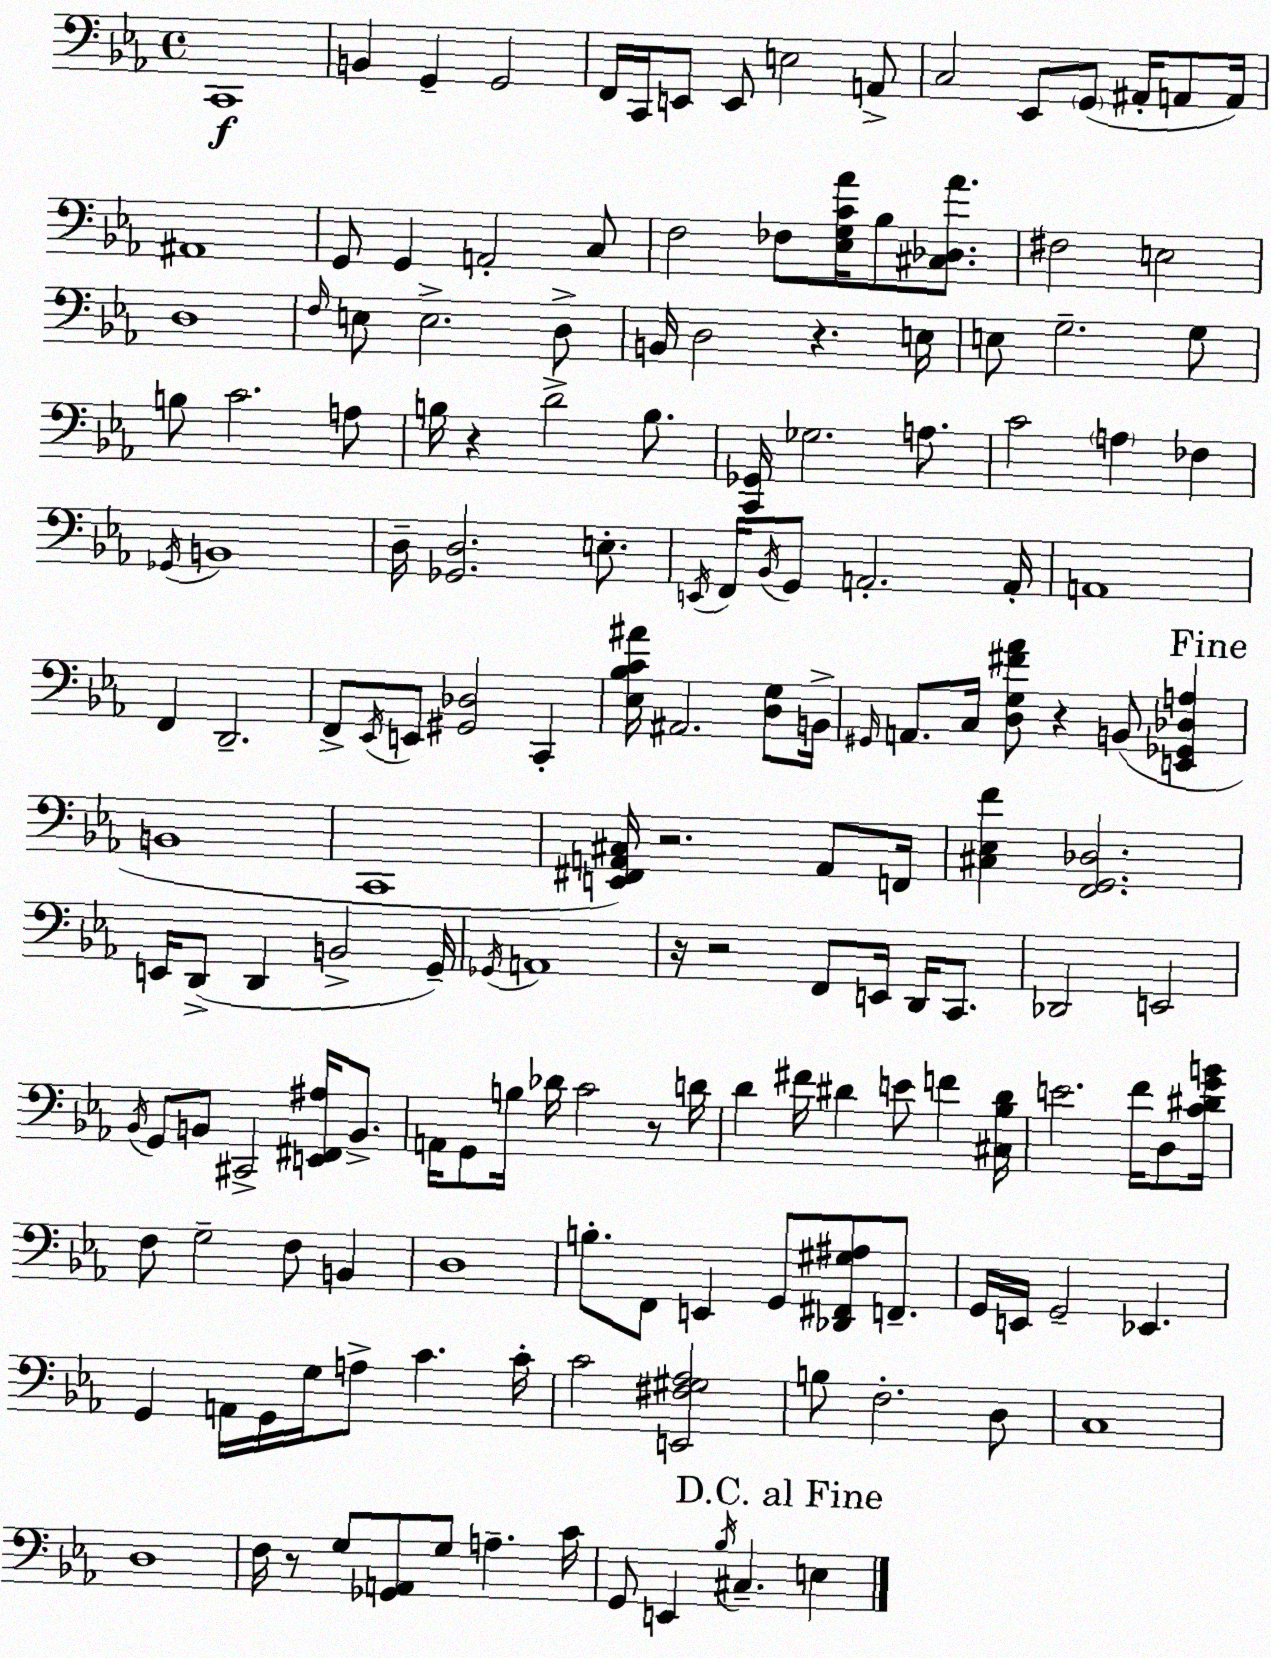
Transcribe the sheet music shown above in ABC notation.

X:1
T:
M:C
L:1/8
K:Eb clef=bass
!f!C,,8 | =B,,2 !tenuto!G,,2 G,,4 | F,,/2 C,,/2 =E,, =E,, =E,4 !accent!=A,, | C,4 E,, (G,, .^A,,/2 =A,, =A,,/2) |
^A,,8 | G,, G,,2 .=A,,4 C, | F,4 _F, [E,G,CA]/2 B, [^C,_D,A]3/2 | ^F,4 =E,4 |
D,8 | {F,/2} =E, !accent!=E,6 !accent!D, | =B,,/2 D,4 z3 =E,/2 | =E, !tenuto!G,6 G, |
=B, C6 =A, | =B,/2 z2 !accent!D4 =B,3/2 | [C,,_G,,]/2 _G,6 =A,3/2 | C4 =A,2 _F,2 |
{/_G,,/2} =B,,8 | !tenuto!D,/2 [_G,,D,]6 .=E,3/2 | {/=E,,/2} F,,/2 {/B,,/2} G,, .=A,,6 .=A,,/2 | =A,,8 |
F,,2 !tenuto!D,,6 | !accent!F,, {/E,,/2} =E,, [^G,,_D,]4 .C,,2 | [E,B,C^A]/2 ^A,,6 [D,G,] !accent!=B,,/2 | {^G,,/2} =A,,3/2 C,/2 [D,=G,^F_A] z2 (=B,, [=E,,_G,,_D,=A,]2 "^Fine"|
=B,,8 | C,,8 | [=E,,^F,,=A,,^C,]/2) z6 =A,, =F,,/2 | [^C,E,F]2 [F,,G,,_D,]6 |
=E,,/2 (!accent!D,, D,,2 !accent!=B,,4 !tenuto!G,,/2) | {/_G,,/2} =A,,8 | z/2 z4 F,, =E,,/2 D,,/2 C,,3/2 | _D,,4 =E,,4 |
{/B,,/2} G,, =B,, !accent!^C,,4 [=E,,^F,,^A,]/2 !accent!=B,,3/2 | =A,,/2 G,, =B,/2 _D/2 C4 z =D/2 | D2 ^F/2 ^D2 =E =F2 [^C,B,^D]/2 | =E6 F/2 D, [C^DG=B]/2 |
F, !tenuto!G,4 F, =B,,2 | D,8 | .=B,3/2 F,, =E,,2 G,, [_D,,^F,,^G,^A,] !tenuto!=F,,3/2 | G,,/2 =E,,/2 !tenuto!G,,4 _E,,3 |
G,,2 =A,,/2 G,,/2 G,/2 !accent!=A, C3 .C/2 | C4 [=E,,^F,^G,A,]4 | =B, .F,6 D, | C,8 |
D,8 | F,/2 z G, [_G,,=A,,] =G, !tenuto!=A,3 C/2 | G,, =E,,2 {/B,/2} !tenuto!^C,3 =E,2 "^D.C. al Fine"|]